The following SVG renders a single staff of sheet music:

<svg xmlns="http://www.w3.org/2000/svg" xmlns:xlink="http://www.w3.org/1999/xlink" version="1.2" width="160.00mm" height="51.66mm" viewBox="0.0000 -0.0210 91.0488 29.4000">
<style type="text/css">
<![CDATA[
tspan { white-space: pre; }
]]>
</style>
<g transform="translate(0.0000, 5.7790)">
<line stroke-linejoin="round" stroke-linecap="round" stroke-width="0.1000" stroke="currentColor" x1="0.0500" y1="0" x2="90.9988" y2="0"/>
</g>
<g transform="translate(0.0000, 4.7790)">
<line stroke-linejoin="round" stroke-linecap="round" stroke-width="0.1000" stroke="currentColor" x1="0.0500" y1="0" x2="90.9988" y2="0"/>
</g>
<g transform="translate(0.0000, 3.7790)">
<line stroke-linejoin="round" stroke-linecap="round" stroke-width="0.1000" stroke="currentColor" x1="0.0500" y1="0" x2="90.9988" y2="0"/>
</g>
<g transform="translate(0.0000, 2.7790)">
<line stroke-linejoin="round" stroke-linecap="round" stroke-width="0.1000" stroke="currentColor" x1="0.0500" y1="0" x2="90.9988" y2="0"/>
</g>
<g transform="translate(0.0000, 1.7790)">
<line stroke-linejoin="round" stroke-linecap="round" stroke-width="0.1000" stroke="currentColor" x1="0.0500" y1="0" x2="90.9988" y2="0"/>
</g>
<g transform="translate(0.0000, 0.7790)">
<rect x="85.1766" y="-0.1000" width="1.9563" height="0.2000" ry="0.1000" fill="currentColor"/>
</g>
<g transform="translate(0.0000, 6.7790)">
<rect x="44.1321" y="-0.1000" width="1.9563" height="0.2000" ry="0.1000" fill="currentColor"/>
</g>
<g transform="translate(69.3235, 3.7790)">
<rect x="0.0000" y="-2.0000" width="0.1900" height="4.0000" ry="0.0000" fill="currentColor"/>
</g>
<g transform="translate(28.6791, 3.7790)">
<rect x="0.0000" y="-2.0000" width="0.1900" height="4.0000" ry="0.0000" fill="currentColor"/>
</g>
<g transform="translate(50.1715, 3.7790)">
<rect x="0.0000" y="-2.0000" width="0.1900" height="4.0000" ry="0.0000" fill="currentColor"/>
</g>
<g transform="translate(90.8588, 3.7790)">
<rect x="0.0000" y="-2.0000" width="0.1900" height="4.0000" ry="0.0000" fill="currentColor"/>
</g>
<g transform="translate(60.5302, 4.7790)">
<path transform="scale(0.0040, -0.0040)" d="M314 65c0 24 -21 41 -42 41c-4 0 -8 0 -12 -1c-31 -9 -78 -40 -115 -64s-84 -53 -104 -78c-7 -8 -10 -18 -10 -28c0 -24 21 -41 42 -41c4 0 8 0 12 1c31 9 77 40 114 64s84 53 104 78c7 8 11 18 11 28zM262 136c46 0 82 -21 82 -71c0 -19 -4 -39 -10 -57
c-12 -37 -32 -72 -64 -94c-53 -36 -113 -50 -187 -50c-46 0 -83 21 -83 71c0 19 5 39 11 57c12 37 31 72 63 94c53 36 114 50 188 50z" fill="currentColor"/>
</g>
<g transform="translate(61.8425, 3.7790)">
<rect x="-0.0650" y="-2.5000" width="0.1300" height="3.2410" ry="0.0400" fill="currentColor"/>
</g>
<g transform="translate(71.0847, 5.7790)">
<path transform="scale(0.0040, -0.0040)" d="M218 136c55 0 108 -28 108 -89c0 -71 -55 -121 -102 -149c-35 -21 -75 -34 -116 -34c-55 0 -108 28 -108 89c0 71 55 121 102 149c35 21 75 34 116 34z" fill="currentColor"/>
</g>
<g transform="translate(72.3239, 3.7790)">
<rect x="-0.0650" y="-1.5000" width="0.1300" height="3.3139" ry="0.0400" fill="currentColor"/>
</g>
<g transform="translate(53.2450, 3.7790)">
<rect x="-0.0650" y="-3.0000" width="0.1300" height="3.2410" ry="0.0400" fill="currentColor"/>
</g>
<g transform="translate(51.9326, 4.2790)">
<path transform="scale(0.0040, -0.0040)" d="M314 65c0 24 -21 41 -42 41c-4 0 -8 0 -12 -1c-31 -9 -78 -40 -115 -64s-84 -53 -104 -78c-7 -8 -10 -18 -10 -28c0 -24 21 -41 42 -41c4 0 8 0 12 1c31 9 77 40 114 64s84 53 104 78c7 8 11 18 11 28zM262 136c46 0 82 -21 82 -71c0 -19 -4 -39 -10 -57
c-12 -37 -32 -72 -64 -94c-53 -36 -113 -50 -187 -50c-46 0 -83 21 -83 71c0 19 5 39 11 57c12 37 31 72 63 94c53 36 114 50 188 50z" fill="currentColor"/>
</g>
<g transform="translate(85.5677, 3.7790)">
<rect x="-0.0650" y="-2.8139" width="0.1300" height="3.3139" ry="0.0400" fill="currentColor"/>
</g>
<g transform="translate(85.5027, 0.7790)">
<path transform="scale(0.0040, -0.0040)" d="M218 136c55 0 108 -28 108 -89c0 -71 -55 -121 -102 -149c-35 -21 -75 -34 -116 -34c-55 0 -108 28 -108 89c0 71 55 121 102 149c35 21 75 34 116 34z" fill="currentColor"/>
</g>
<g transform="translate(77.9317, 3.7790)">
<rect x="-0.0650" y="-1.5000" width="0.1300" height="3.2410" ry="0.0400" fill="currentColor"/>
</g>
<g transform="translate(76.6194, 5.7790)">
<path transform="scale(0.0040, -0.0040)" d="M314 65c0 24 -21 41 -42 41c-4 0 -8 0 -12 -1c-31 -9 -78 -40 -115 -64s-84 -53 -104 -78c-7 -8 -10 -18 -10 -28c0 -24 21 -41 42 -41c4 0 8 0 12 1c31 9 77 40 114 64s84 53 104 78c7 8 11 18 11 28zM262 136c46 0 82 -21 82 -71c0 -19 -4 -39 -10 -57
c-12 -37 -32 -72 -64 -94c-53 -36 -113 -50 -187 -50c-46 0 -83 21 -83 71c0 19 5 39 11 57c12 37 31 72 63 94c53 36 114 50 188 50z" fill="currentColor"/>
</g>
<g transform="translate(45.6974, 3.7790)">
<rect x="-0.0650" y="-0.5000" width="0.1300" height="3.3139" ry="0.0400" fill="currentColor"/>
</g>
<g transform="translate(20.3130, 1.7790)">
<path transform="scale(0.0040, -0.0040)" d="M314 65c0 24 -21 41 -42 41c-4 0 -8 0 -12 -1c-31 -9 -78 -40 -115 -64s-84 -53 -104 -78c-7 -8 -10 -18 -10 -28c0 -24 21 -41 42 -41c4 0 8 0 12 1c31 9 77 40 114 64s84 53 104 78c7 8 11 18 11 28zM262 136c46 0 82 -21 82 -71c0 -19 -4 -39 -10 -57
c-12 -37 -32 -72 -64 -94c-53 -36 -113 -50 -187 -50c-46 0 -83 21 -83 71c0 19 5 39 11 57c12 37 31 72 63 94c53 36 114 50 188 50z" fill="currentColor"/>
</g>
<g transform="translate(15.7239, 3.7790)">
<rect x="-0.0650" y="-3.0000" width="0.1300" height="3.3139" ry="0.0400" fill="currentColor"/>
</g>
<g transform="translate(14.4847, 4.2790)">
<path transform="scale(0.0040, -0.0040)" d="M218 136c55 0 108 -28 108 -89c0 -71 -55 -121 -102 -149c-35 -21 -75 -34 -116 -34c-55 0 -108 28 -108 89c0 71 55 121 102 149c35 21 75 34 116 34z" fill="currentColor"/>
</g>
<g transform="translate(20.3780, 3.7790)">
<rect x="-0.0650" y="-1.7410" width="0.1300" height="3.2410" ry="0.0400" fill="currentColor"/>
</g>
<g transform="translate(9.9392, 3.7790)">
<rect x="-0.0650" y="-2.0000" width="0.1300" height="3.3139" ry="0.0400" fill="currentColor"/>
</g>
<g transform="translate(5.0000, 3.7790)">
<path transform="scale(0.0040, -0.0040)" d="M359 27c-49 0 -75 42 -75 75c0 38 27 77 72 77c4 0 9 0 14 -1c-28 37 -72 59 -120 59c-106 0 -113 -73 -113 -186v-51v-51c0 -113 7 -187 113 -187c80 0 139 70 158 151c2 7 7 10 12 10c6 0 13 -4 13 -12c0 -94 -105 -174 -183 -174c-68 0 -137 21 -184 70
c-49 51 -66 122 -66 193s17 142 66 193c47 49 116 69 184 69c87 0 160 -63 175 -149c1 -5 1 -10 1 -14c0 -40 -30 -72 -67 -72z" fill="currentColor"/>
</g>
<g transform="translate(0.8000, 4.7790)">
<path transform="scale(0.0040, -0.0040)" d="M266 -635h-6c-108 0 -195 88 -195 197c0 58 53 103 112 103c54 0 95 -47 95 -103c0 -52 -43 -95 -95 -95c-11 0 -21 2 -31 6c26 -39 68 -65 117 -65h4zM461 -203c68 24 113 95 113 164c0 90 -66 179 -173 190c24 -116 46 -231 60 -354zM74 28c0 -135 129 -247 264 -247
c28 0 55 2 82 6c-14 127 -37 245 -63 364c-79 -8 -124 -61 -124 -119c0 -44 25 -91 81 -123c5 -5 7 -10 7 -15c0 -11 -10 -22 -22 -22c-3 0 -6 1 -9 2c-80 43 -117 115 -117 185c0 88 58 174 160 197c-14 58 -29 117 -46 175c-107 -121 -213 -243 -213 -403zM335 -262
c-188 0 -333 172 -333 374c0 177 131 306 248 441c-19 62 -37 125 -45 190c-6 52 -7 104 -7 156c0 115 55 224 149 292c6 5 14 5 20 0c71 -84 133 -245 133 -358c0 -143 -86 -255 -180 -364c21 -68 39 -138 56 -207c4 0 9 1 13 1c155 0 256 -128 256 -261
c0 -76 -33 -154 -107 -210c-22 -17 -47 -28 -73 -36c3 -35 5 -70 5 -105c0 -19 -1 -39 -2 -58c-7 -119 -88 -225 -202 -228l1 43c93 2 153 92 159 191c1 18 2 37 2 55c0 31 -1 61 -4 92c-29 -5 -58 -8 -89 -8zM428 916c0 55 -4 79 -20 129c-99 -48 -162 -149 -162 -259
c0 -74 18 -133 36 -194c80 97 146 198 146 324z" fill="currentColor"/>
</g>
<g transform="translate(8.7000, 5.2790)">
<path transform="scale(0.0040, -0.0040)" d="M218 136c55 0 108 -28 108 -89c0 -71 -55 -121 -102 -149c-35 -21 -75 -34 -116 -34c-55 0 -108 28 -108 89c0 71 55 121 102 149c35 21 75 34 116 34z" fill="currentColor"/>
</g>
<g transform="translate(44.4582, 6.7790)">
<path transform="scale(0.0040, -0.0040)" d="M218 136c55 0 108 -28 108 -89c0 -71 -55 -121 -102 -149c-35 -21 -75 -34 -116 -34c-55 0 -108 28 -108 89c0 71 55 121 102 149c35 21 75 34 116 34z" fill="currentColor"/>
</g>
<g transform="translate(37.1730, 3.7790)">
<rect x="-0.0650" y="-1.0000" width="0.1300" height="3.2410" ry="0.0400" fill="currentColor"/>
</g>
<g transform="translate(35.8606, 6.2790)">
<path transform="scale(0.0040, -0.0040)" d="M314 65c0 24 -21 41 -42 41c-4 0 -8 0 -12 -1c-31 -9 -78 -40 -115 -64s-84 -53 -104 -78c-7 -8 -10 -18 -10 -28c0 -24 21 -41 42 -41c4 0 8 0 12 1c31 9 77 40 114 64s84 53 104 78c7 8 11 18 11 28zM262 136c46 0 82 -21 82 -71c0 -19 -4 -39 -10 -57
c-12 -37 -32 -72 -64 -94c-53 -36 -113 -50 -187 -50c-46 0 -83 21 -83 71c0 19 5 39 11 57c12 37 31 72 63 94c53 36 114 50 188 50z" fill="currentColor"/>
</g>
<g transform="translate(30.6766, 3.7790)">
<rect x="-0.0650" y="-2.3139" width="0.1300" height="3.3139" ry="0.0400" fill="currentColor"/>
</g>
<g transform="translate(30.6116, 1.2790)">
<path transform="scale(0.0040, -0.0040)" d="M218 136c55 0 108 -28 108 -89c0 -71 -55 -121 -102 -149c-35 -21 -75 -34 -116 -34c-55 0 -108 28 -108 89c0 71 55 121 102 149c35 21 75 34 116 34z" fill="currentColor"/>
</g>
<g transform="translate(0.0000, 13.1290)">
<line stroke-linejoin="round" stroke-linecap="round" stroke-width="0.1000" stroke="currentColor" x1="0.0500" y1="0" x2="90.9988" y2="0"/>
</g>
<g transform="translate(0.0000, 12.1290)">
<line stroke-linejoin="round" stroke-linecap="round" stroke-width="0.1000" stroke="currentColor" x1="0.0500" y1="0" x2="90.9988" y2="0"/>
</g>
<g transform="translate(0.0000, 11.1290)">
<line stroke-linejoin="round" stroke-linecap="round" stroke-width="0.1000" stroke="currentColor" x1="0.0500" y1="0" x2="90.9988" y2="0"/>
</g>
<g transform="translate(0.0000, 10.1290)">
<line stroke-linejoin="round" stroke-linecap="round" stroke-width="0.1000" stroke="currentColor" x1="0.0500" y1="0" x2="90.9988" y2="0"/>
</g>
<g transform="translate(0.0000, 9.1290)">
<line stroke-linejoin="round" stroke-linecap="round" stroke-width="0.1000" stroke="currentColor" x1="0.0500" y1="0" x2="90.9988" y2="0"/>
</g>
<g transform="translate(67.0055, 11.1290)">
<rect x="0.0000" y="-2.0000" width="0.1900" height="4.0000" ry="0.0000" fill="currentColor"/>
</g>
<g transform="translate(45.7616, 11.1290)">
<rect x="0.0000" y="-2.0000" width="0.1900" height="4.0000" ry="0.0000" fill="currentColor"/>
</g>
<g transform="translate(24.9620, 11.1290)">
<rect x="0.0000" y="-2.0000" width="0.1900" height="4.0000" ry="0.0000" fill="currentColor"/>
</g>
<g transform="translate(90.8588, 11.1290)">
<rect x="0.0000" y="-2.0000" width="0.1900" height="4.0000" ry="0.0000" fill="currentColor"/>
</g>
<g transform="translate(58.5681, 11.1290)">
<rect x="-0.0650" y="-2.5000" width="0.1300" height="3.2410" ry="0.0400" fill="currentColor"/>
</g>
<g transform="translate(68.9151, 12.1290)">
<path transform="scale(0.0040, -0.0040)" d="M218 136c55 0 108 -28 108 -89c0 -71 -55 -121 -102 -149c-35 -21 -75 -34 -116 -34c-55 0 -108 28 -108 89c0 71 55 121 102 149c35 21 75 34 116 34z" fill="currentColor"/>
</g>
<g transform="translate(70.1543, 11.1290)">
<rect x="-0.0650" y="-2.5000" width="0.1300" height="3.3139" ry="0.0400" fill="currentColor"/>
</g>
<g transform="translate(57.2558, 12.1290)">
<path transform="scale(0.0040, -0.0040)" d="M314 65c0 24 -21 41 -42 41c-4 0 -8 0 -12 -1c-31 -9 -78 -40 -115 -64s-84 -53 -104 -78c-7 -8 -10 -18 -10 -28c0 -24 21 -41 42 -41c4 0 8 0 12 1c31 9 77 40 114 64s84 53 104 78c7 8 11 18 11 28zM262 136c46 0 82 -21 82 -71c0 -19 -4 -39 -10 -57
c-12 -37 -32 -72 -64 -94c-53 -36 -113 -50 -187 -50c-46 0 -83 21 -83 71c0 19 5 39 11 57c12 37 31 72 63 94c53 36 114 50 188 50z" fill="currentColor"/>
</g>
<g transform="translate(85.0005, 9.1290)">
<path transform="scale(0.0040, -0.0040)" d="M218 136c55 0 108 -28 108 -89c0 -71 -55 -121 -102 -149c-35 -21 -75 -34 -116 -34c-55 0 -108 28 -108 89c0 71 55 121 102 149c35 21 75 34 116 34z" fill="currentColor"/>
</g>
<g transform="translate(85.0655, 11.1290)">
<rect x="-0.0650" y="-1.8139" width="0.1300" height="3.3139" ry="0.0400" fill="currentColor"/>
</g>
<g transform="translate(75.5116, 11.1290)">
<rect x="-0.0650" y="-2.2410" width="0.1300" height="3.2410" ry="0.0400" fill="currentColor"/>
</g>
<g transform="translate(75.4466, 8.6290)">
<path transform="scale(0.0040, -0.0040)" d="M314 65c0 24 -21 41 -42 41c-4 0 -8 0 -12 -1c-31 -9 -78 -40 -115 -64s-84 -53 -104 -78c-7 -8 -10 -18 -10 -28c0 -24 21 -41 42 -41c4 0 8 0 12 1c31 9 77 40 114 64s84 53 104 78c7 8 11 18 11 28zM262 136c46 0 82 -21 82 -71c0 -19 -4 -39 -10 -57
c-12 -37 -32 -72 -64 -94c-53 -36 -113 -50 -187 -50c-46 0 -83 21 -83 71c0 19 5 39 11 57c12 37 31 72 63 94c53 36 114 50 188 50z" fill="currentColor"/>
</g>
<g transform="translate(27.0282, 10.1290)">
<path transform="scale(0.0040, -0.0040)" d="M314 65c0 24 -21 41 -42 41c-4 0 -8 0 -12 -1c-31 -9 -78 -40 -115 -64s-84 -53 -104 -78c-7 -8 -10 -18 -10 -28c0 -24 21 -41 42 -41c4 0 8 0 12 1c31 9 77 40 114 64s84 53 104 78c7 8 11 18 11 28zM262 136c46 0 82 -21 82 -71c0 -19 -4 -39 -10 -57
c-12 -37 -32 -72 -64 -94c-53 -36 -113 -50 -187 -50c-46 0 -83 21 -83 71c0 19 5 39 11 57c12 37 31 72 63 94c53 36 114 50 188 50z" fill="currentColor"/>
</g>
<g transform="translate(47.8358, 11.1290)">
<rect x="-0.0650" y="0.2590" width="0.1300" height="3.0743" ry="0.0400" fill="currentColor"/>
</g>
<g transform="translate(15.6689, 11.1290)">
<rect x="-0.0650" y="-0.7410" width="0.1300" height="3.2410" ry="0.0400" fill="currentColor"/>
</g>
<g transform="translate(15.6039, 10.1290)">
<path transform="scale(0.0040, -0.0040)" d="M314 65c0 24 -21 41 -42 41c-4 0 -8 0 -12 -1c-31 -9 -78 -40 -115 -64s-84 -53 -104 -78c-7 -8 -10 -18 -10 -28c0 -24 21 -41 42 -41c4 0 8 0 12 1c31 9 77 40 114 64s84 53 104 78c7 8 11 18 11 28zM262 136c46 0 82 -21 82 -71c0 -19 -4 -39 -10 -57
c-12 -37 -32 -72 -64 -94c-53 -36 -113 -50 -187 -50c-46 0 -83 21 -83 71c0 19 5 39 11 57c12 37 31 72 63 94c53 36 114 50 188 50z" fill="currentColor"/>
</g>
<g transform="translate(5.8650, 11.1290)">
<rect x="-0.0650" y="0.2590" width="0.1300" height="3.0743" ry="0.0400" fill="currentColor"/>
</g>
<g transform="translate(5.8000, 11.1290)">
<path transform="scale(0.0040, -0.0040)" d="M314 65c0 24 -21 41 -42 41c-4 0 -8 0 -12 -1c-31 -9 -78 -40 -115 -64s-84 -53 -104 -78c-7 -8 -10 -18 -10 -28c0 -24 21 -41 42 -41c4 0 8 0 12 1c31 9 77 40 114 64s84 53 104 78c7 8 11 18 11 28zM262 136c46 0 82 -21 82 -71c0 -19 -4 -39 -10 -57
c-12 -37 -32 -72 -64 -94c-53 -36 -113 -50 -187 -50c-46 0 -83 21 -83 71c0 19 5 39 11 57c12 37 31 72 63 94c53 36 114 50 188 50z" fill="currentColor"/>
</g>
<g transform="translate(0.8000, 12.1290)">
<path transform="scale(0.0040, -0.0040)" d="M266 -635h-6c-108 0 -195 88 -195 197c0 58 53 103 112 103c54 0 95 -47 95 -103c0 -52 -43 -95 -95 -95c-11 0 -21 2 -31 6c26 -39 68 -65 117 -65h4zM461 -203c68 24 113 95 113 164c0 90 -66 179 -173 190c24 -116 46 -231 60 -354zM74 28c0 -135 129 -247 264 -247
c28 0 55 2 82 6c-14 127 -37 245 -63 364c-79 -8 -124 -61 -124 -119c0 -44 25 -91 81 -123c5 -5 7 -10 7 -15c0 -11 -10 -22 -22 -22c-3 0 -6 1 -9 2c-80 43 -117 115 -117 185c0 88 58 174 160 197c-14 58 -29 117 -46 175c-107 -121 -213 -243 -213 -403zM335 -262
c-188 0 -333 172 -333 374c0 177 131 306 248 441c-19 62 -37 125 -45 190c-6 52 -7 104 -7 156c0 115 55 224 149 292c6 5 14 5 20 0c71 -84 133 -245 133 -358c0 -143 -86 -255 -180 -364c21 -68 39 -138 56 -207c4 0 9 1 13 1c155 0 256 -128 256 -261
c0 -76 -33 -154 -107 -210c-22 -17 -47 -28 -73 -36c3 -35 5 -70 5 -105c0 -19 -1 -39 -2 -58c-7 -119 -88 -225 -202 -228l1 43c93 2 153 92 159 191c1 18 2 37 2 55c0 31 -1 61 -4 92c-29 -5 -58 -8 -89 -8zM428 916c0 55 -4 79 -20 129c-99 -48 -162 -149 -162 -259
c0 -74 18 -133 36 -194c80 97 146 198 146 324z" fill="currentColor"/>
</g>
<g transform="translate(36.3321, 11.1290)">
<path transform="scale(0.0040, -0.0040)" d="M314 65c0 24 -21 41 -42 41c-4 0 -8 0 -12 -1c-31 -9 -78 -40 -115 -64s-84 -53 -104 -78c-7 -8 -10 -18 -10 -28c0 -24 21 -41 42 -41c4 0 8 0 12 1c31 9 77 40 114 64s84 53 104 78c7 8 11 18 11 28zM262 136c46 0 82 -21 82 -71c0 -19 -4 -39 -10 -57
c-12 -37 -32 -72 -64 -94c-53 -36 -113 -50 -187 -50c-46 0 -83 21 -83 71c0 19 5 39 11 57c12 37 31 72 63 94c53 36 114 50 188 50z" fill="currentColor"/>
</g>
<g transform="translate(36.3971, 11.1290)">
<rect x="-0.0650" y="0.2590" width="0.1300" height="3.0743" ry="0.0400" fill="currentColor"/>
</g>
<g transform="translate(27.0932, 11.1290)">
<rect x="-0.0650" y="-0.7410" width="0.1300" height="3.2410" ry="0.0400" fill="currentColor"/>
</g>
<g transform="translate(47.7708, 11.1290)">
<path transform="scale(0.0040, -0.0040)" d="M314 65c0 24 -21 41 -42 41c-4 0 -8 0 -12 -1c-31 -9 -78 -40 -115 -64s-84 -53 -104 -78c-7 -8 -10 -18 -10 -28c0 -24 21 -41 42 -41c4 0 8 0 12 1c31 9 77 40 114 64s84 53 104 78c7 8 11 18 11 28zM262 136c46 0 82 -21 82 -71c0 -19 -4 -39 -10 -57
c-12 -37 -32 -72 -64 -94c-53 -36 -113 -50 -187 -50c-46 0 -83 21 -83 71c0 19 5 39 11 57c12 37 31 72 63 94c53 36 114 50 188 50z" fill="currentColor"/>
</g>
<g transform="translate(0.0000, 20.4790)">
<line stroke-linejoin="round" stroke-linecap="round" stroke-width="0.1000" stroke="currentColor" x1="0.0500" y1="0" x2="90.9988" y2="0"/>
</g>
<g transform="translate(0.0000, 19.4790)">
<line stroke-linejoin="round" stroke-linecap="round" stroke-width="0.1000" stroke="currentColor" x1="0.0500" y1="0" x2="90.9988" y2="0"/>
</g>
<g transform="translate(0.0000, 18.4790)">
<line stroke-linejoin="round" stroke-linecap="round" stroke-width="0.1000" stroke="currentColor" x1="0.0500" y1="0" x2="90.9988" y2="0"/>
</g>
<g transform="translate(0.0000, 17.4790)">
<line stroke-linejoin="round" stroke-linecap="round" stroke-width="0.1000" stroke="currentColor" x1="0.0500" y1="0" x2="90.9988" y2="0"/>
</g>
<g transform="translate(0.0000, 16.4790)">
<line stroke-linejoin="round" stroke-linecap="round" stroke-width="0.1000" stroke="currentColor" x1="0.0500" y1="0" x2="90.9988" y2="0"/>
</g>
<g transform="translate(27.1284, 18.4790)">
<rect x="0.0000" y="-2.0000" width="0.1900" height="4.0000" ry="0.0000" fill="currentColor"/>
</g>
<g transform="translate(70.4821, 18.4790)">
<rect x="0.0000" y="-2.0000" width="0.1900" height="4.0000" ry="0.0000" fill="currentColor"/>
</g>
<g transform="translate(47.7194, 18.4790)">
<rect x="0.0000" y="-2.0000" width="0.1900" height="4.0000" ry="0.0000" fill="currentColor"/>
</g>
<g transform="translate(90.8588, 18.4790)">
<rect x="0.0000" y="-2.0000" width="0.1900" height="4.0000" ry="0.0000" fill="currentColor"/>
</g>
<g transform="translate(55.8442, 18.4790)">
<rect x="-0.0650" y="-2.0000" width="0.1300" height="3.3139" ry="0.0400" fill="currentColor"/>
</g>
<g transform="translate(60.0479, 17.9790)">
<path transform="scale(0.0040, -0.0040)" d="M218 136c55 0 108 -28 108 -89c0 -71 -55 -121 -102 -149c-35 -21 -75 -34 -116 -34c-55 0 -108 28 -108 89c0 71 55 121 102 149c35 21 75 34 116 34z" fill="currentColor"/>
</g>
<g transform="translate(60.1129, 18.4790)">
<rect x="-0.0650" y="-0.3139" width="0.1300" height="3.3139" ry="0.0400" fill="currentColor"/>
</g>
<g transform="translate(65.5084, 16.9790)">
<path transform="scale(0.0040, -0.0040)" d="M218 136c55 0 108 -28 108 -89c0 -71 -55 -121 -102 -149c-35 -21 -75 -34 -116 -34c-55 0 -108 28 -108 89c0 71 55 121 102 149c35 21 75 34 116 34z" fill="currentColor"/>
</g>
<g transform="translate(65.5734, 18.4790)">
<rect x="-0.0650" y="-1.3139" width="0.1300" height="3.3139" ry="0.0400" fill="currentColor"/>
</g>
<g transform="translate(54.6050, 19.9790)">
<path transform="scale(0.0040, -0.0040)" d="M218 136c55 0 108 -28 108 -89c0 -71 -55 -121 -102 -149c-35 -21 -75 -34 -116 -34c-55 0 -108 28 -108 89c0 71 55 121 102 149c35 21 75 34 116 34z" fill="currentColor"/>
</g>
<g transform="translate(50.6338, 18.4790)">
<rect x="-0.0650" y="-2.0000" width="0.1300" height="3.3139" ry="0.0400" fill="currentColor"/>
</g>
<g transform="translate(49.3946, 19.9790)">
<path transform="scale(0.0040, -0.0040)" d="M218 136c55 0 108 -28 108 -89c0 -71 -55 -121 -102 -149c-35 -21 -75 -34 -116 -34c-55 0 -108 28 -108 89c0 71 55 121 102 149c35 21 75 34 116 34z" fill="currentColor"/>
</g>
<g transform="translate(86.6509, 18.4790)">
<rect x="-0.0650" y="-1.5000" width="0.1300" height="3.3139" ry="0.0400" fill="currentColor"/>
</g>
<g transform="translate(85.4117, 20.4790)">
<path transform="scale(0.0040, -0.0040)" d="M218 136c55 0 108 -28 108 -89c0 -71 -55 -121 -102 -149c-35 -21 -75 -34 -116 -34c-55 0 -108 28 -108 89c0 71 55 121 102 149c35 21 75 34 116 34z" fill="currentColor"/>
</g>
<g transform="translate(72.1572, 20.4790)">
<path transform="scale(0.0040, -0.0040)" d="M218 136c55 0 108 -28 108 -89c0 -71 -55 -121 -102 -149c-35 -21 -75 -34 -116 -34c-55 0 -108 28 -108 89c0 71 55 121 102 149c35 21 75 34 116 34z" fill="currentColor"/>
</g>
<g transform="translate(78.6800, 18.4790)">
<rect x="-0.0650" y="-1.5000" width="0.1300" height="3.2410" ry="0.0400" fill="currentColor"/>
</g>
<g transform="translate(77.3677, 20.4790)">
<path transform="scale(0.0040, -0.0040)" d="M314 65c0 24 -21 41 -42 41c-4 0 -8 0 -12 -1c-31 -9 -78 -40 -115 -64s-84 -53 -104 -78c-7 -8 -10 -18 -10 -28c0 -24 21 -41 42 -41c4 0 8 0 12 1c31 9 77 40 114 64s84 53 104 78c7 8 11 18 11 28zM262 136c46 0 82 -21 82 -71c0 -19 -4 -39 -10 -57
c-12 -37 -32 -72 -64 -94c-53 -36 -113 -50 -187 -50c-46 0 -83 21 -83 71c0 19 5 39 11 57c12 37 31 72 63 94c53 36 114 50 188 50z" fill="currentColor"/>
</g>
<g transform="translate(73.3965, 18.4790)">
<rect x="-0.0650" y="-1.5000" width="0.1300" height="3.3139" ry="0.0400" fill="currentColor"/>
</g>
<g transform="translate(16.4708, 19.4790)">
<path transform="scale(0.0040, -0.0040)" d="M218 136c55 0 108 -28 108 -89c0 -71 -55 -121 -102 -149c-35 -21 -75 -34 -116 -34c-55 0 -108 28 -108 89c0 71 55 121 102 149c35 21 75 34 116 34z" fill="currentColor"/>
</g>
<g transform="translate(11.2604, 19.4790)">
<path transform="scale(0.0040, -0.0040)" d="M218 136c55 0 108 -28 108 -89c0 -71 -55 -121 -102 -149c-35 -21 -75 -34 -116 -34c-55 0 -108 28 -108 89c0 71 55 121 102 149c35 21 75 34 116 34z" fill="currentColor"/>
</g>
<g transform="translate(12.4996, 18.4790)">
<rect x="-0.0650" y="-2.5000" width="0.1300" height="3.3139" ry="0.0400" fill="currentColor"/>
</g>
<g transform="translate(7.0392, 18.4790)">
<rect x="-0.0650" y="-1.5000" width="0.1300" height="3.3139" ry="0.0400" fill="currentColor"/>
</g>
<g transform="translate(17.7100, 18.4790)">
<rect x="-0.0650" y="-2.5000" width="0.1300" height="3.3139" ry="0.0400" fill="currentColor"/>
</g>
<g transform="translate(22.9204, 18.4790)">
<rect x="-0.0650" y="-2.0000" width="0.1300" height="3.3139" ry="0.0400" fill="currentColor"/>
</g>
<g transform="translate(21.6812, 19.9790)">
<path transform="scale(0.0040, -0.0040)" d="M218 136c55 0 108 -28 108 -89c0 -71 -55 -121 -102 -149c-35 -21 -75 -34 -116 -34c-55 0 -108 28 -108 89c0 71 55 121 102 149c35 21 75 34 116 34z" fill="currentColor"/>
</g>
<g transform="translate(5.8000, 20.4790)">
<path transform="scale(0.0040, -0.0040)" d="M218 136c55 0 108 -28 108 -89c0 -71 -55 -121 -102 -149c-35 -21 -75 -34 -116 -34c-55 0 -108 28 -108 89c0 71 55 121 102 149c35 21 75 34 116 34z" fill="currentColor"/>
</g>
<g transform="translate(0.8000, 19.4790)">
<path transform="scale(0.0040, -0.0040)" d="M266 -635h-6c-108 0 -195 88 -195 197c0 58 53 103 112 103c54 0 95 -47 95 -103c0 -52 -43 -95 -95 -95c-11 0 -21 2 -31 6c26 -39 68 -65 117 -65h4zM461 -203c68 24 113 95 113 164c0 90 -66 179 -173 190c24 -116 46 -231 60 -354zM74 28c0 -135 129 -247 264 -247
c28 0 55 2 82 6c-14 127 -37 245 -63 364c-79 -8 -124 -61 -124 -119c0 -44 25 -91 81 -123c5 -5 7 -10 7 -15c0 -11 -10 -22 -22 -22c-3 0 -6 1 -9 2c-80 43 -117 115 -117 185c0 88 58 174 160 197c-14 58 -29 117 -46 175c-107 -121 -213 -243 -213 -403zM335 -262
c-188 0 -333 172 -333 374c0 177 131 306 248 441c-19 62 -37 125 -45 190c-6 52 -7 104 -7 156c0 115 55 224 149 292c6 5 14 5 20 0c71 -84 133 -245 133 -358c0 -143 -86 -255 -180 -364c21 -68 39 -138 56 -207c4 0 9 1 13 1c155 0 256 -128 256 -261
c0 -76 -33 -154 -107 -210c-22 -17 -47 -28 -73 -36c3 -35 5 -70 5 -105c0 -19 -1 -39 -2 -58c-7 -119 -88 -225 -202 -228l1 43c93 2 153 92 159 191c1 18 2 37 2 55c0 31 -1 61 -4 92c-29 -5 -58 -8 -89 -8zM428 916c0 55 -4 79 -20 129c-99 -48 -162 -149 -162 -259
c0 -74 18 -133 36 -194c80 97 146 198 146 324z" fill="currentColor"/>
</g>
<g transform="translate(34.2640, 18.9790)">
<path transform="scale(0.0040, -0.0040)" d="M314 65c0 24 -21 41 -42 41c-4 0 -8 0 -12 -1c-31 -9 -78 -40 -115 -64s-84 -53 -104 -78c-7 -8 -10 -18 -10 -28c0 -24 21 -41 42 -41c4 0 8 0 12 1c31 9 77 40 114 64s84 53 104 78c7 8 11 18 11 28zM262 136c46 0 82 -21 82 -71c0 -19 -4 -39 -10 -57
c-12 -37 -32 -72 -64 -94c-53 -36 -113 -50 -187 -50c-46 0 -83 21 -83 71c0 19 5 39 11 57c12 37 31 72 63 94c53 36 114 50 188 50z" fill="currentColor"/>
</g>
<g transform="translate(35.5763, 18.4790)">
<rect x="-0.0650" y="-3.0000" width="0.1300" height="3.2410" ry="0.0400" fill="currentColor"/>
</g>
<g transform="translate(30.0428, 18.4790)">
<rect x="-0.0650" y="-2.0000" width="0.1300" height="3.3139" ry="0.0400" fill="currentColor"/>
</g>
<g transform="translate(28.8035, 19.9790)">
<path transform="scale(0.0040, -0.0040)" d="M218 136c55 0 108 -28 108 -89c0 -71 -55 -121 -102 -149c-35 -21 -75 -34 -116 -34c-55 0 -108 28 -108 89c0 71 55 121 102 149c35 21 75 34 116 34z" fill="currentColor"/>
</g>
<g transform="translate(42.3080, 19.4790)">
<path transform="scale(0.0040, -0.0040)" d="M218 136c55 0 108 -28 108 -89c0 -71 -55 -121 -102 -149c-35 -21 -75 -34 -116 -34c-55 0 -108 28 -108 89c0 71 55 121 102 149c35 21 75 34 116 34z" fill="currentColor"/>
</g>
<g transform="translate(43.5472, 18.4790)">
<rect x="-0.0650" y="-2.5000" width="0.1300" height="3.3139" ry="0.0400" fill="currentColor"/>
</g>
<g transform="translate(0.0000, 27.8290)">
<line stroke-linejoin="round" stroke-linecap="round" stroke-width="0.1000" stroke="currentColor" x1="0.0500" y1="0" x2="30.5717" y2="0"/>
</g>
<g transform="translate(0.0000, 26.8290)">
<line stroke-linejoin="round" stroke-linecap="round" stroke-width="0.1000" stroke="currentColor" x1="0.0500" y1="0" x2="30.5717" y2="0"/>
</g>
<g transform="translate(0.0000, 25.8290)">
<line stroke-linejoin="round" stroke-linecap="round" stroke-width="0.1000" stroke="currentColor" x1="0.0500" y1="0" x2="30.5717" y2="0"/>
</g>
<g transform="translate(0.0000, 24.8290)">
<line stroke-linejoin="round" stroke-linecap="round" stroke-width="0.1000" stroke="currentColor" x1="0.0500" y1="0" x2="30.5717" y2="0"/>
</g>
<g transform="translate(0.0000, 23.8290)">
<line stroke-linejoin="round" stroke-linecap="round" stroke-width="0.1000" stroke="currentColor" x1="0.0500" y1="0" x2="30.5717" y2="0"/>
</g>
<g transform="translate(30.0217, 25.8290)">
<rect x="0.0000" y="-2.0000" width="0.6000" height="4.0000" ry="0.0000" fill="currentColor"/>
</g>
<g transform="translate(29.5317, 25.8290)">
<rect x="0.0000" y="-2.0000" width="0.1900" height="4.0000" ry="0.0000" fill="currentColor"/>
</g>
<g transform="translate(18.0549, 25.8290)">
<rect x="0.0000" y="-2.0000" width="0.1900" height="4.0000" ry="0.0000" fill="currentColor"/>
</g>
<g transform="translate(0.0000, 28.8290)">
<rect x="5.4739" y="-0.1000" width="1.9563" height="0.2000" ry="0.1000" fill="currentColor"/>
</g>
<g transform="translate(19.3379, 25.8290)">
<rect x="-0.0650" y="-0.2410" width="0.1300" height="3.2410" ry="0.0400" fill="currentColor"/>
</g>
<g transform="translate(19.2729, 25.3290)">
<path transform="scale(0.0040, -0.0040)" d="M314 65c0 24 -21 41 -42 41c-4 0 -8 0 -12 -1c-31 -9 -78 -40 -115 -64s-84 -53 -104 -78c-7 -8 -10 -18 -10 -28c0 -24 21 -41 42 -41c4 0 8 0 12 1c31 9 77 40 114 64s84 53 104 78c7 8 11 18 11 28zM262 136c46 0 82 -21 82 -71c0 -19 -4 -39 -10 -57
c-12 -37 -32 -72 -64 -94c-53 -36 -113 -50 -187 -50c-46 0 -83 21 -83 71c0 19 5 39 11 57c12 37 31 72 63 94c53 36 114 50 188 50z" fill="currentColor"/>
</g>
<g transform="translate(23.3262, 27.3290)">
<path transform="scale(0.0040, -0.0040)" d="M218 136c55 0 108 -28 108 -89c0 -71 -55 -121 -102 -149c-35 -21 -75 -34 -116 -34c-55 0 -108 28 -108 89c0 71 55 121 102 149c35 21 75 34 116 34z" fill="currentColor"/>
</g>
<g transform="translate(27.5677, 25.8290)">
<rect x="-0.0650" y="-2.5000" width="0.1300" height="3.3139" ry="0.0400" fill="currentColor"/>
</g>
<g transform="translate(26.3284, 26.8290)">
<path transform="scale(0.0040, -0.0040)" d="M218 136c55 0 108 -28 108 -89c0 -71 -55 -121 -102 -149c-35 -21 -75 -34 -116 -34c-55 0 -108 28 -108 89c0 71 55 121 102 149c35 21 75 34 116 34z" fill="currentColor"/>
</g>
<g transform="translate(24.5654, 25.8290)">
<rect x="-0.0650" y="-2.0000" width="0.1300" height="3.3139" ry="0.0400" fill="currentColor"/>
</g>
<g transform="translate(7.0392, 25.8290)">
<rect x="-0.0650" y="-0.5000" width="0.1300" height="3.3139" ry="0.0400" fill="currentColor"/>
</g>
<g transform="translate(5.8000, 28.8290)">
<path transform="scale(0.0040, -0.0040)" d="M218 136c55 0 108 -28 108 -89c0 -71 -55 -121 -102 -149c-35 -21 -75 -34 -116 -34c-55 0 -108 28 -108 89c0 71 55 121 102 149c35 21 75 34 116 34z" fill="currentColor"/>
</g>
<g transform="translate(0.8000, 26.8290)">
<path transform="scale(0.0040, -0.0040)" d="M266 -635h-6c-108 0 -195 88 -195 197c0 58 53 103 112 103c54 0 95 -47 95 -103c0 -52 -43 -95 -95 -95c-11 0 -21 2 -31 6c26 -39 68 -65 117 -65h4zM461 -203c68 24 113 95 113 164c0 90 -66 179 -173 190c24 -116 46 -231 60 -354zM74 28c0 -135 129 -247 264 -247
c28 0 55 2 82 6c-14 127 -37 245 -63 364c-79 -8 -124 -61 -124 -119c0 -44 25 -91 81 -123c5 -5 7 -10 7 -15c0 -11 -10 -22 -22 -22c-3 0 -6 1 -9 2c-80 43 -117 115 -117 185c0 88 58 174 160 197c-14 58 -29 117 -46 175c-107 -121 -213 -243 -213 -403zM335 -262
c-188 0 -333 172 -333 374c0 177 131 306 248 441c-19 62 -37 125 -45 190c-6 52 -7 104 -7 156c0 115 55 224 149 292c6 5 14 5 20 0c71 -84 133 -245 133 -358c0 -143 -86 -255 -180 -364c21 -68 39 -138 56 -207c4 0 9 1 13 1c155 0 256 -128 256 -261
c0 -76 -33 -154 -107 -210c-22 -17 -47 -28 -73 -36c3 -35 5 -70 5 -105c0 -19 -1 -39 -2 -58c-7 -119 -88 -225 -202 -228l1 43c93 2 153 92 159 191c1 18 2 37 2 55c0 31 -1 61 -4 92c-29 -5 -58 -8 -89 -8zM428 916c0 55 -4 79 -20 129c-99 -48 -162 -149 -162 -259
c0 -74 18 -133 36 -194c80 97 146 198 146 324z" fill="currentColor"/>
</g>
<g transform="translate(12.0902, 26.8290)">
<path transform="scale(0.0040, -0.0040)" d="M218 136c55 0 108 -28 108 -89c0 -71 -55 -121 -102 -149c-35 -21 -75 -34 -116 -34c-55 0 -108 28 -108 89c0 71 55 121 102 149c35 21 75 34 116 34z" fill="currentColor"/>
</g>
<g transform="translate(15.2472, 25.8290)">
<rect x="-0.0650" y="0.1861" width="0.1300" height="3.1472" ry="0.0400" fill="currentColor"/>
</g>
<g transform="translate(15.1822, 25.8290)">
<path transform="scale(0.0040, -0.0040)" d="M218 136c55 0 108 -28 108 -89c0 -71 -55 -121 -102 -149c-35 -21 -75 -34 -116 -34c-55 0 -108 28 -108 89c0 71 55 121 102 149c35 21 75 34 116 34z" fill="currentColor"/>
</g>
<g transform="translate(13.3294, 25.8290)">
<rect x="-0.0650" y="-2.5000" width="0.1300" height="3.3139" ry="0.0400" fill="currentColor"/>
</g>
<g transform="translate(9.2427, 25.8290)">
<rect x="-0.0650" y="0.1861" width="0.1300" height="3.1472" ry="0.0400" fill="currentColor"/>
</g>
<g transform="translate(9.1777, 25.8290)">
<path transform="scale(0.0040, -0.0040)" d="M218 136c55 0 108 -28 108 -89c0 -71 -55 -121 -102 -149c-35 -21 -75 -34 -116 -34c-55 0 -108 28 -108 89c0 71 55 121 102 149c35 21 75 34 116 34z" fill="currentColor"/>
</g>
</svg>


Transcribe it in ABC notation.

X:1
T:
M:C
L:1/8
K:C
F2 A2 f4 | g2 D4 C2 | A4 G4 | E2 E4 a2 |
B4 d4 | d4 B4 | B4 G4 | G2 g4 f2 |
E2 G2 G2 F2 | F2 A4 G2 | F2 F2 c2 e2 | E2 E4 E2 |
C2 B2 G2 B2 | c4 F2 G2 |]